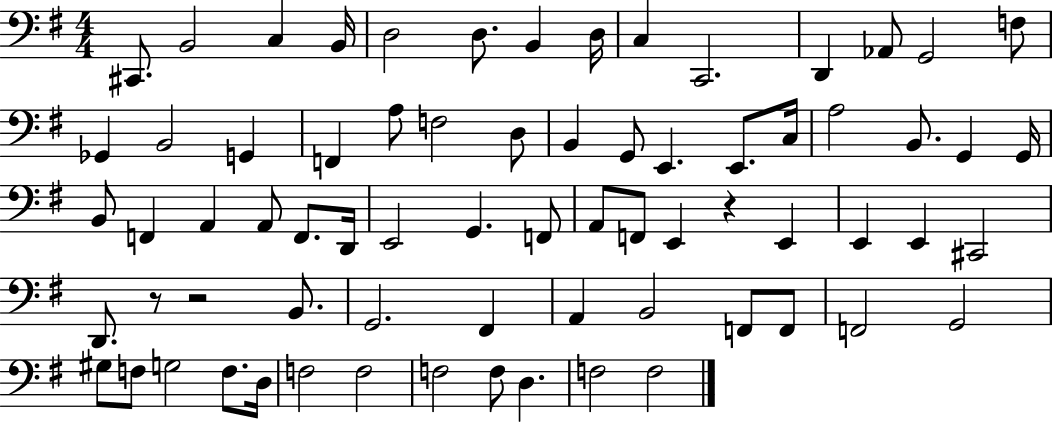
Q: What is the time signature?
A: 4/4